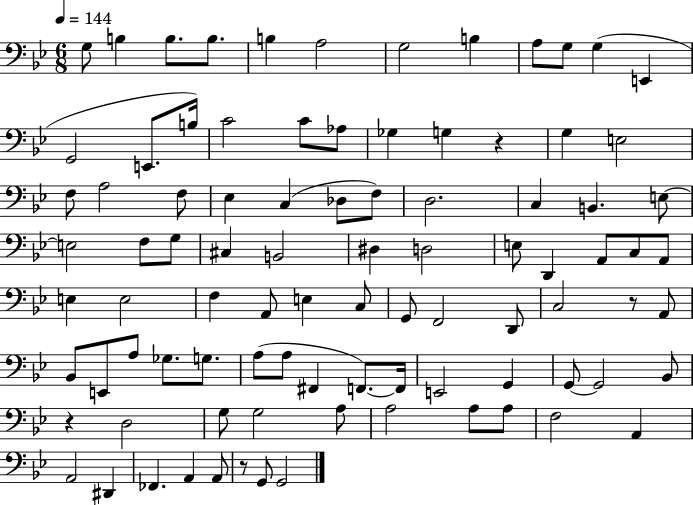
G3/e B3/q B3/e. B3/e. B3/q A3/h G3/h B3/q A3/e G3/e G3/q E2/q G2/h E2/e. B3/s C4/h C4/e Ab3/e Gb3/q G3/q R/q G3/q E3/h F3/e A3/h F3/e Eb3/q C3/q Db3/e F3/e D3/h. C3/q B2/q. E3/e E3/h F3/e G3/e C#3/q B2/h D#3/q D3/h E3/e D2/q A2/e C3/e A2/e E3/q E3/h F3/q A2/e E3/q C3/e G2/e F2/h D2/e C3/h R/e A2/e Bb2/e E2/e A3/e Gb3/e. G3/e. A3/e A3/e F#2/q F2/e. F2/s E2/h G2/q G2/e G2/h Bb2/e R/q D3/h G3/e G3/h A3/e A3/h A3/e A3/e F3/h A2/q A2/h D#2/q Fb2/q. A2/q A2/e R/e G2/e G2/h